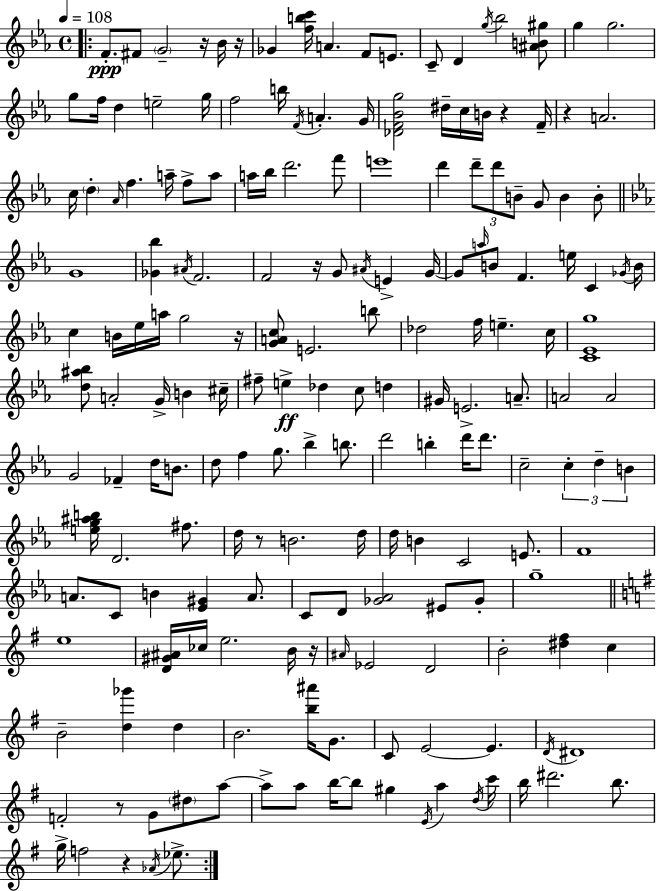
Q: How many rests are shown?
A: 10